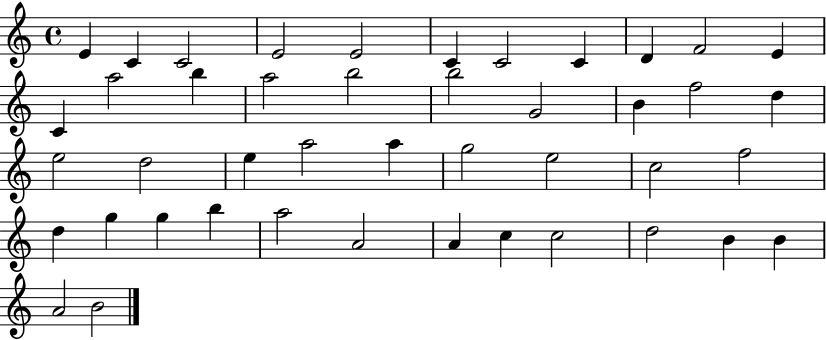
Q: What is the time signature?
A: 4/4